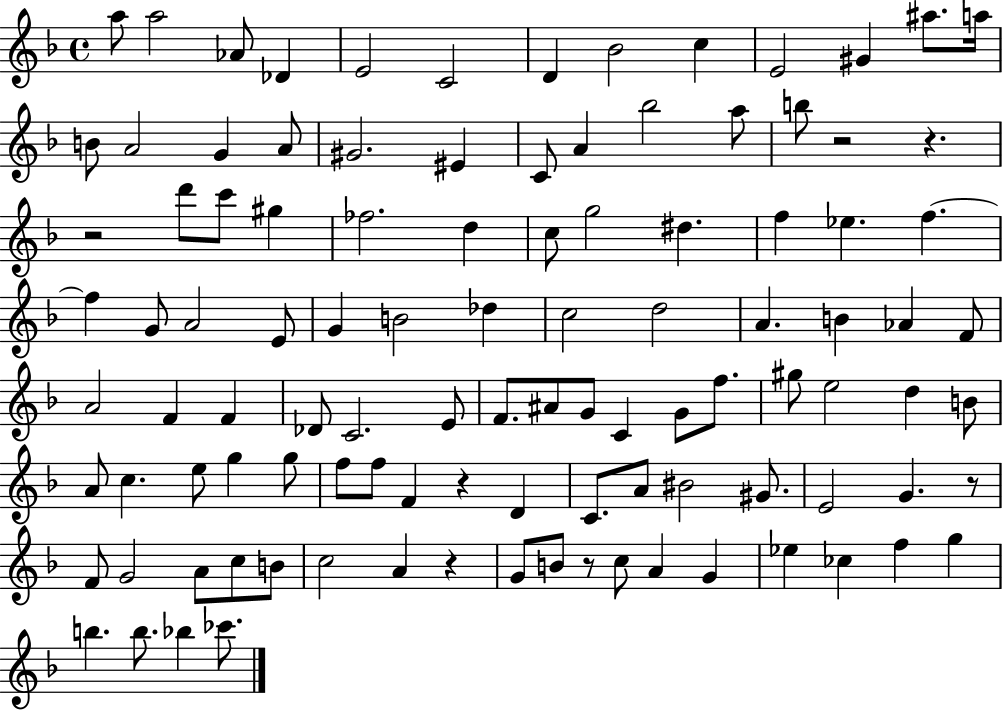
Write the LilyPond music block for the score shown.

{
  \clef treble
  \time 4/4
  \defaultTimeSignature
  \key f \major
  a''8 a''2 aes'8 des'4 | e'2 c'2 | d'4 bes'2 c''4 | e'2 gis'4 ais''8. a''16 | \break b'8 a'2 g'4 a'8 | gis'2. eis'4 | c'8 a'4 bes''2 a''8 | b''8 r2 r4. | \break r2 d'''8 c'''8 gis''4 | fes''2. d''4 | c''8 g''2 dis''4. | f''4 ees''4. f''4.~ | \break f''4 g'8 a'2 e'8 | g'4 b'2 des''4 | c''2 d''2 | a'4. b'4 aes'4 f'8 | \break a'2 f'4 f'4 | des'8 c'2. e'8 | f'8. ais'8 g'8 c'4 g'8 f''8. | gis''8 e''2 d''4 b'8 | \break a'8 c''4. e''8 g''4 g''8 | f''8 f''8 f'4 r4 d'4 | c'8. a'8 bis'2 gis'8. | e'2 g'4. r8 | \break f'8 g'2 a'8 c''8 b'8 | c''2 a'4 r4 | g'8 b'8 r8 c''8 a'4 g'4 | ees''4 ces''4 f''4 g''4 | \break b''4. b''8. bes''4 ces'''8. | \bar "|."
}